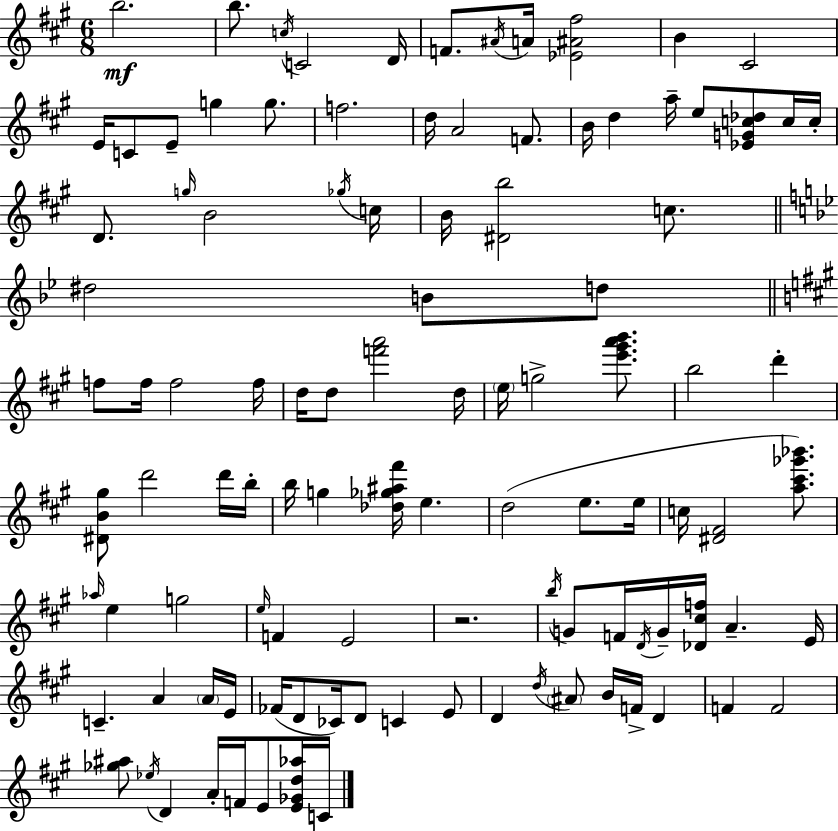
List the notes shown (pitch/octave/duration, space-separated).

B5/h. B5/e. {C5/s} C4/h D4/s F4/e. {A#4/s} A4/s [Eb4,A#4,F#5]/h B4/q C#4/h E4/s C4/e E4/e G5/q G5/e. F5/h. D5/s A4/h F4/e. B4/s D5/q A5/s E5/e [Eb4,G4,C5,Db5]/e C5/s C5/s D4/e. {G5/s} B4/h {Gb5/s} C5/s B4/s [D#4,B5]/h C5/e. D#5/h B4/e D5/e F5/e F5/s F5/h F5/s D5/s D5/e [F6,A6]/h D5/s E5/s G5/h [E6,G#6,A6,B6]/e. B5/h D6/q [D#4,B4,G#5]/e D6/h D6/s B5/s B5/s G5/q [Db5,Gb5,A#5,F#6]/s E5/q. D5/h E5/e. E5/s C5/s [D#4,F#4]/h [A5,C#6,Gb6,Bb6]/e. {Ab5/s} E5/q G5/h {E5/s} F4/q E4/h R/h. {B5/s} G4/e F4/s {D4/s} G4/s [Db4,C#5,F5]/s A4/q. E4/s C4/q. A4/q A4/s E4/s Fb4/s D4/e Cb4/s D4/e C4/q E4/e D4/q {D5/s} A#4/e B4/s F4/s D4/q F4/q F4/h [Gb5,A#5]/e {Eb5/s} D4/q A4/s F4/s E4/e [E4,Gb4,D5,Ab5]/s C4/s